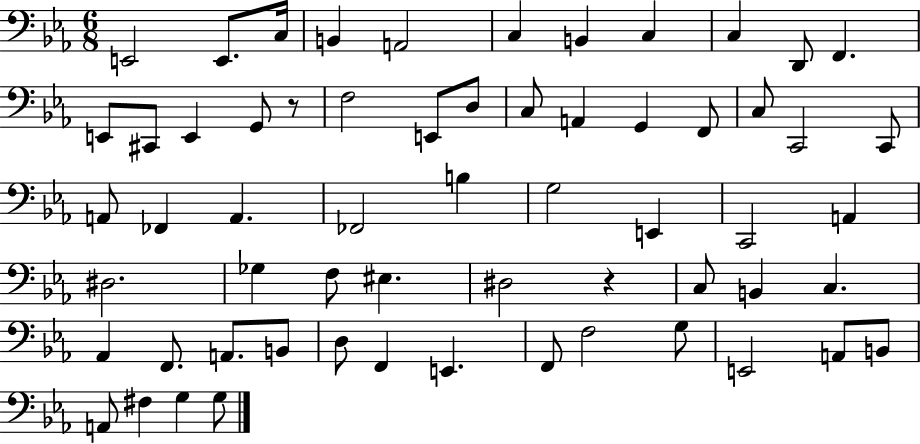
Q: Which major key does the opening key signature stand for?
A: Eb major